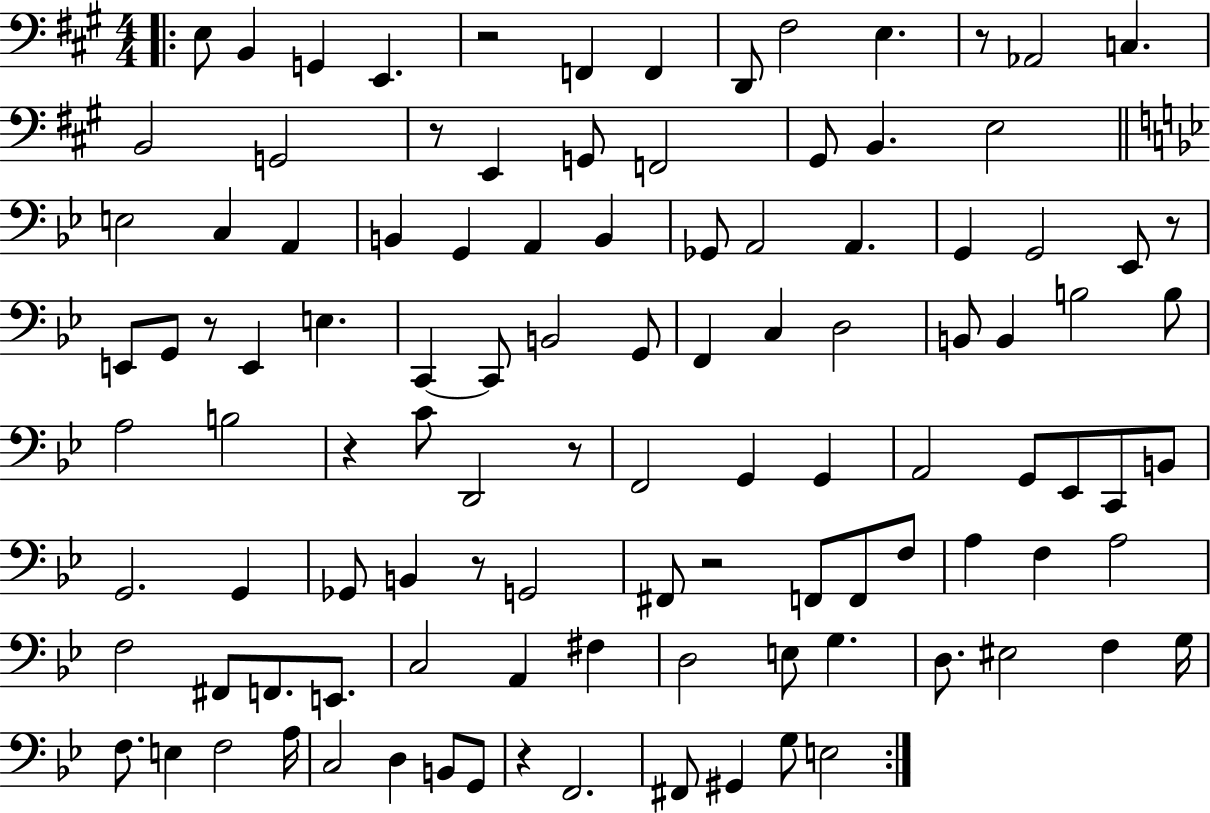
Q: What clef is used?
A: bass